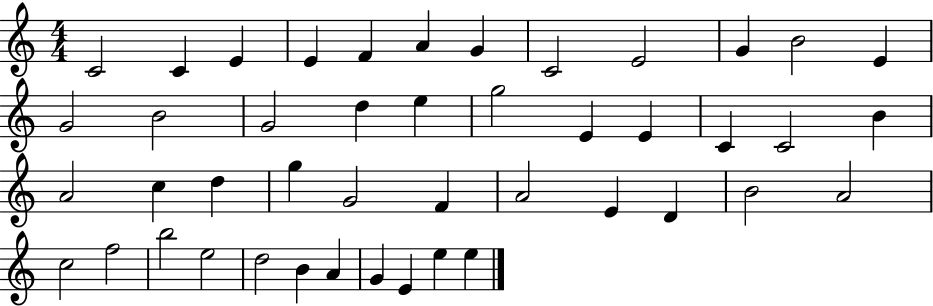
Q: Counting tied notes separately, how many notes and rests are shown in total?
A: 45